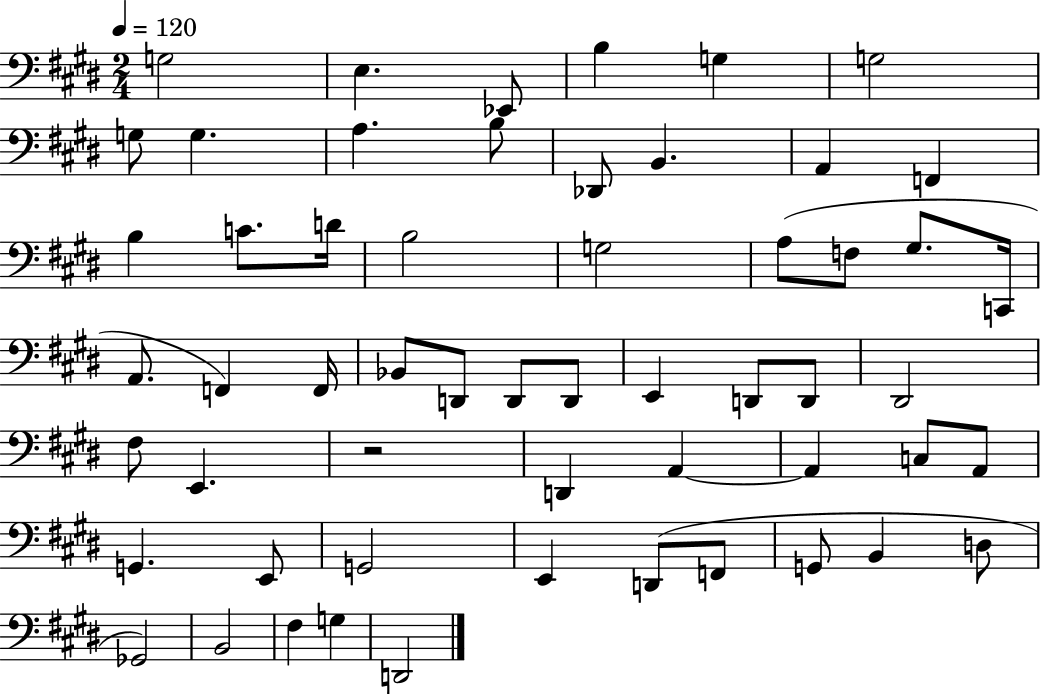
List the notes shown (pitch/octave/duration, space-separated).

G3/h E3/q. Eb2/e B3/q G3/q G3/h G3/e G3/q. A3/q. B3/e Db2/e B2/q. A2/q F2/q B3/q C4/e. D4/s B3/h G3/h A3/e F3/e G#3/e. C2/s A2/e. F2/q F2/s Bb2/e D2/e D2/e D2/e E2/q D2/e D2/e D#2/h F#3/e E2/q. R/h D2/q A2/q A2/q C3/e A2/e G2/q. E2/e G2/h E2/q D2/e F2/e G2/e B2/q D3/e Gb2/h B2/h F#3/q G3/q D2/h